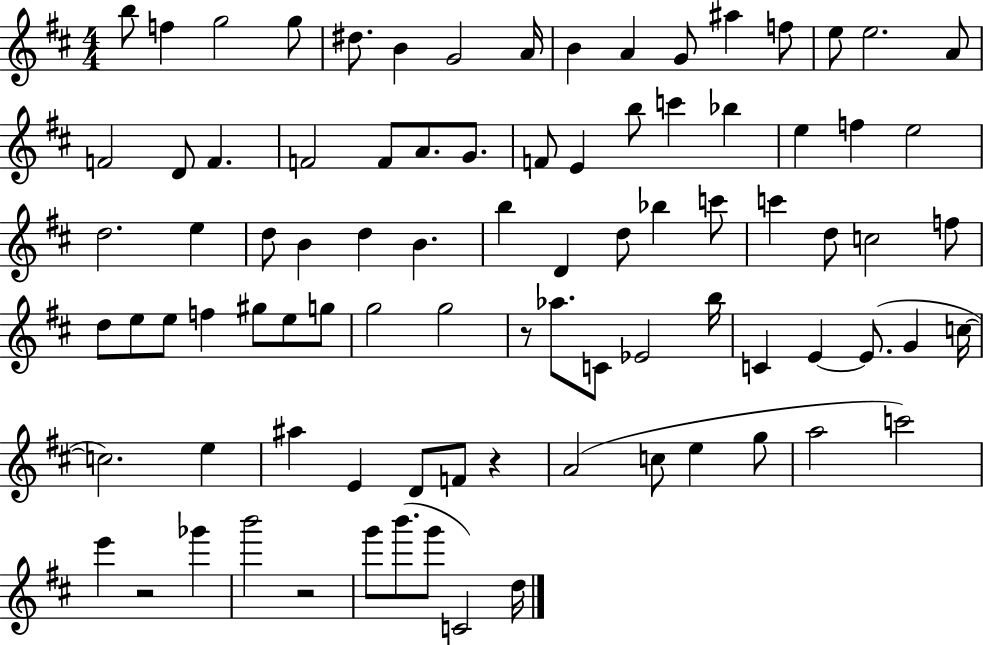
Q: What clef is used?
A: treble